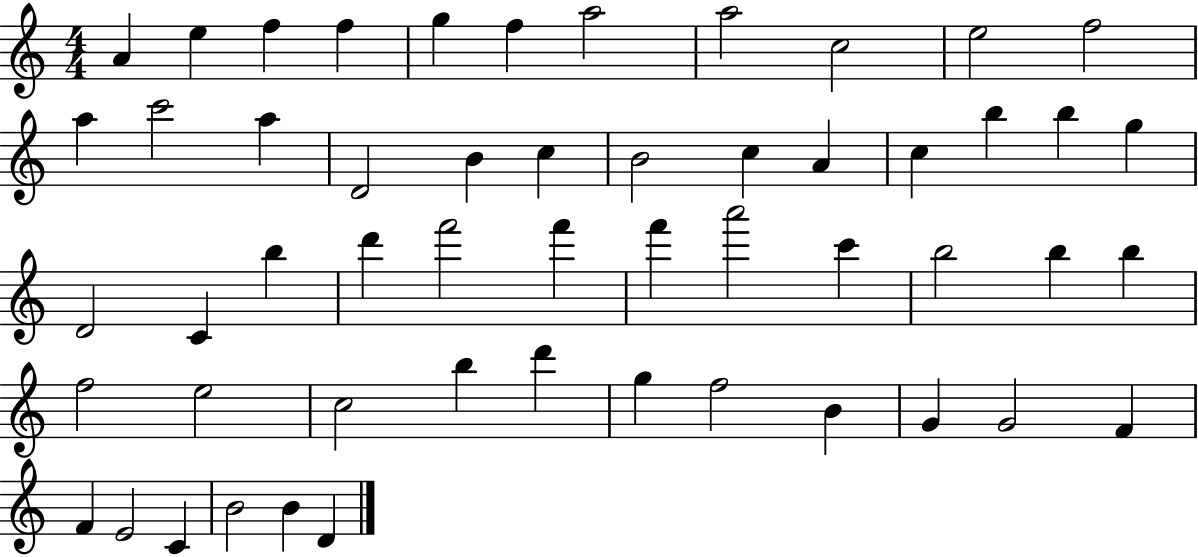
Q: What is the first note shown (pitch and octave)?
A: A4